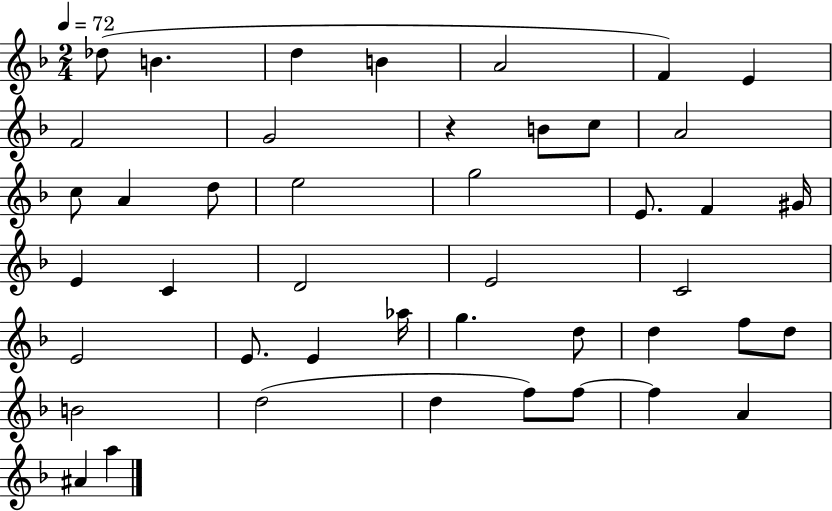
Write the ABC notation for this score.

X:1
T:
M:2/4
L:1/8
Q:1/4=72
K:F
(_d =B3 | d2 =B2 | A4 | F2) E2 |
F4 | G4 | z2 =B c | A4 |
c A2 d | e4 | g4 | E3/2 F2 ^G/2 |
E2 C2 | D4 | E4 | C4 |
E4 | E3/2 E2 _a/2 | g3 d | d2 f d |
=B4 | (d4 | d2 f) f- | f2 A2 |
^A2 =a2 |]